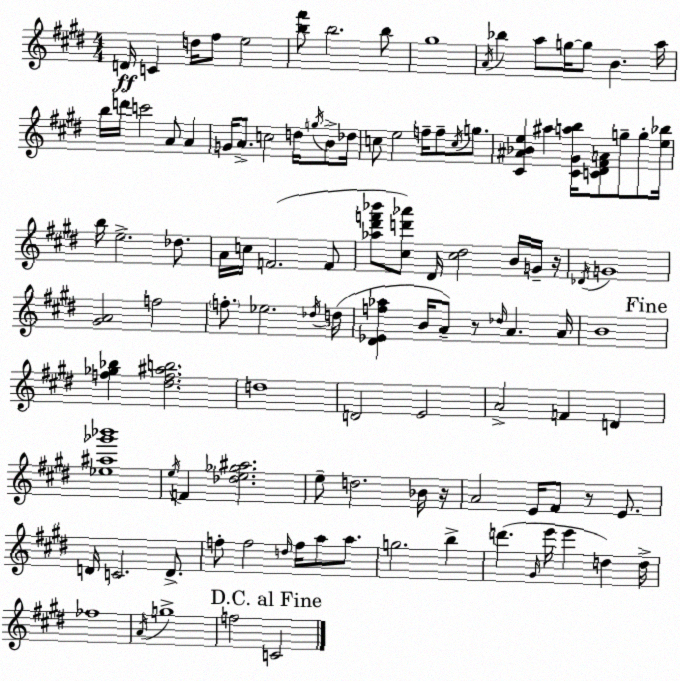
X:1
T:
M:4/4
L:1/8
K:E
!ff!=D/2 =C2 =d/2 f e4 | [bf'] b6 b | g8 | {/A/2} _b2 a =g/2- =g =B3 a/2 |
b/2 =d'/2 =c'4 A A2 | =G/2 !accent!A3/2 =c4 =d/2 {/=g/2} !accent!B _d/2 | =c e4 !tenuto!=f/2 !tenuto!=f {/=c/2} =g3/2 | [C^A_Be]2 ^a2 [CG=a=b]/2 [=CDF=A] !tenuto!=g .=g [e_b]/2 |
b/2 !accent!e6 _d3/2 | A/2 =c/2 (=F6 =F | [_ad'=f'_b'] [c=d'_a']) ^D/2 [c^d]4 =B/2 !tenuto!=G/2 z/2 | {/_D/2} =G8 |
[GA]4 =f4 | .=f3/2 _e6 {/_d/2} (=d/2 | [D_E=f_a]2 B/2 !tenuto!=A) z {_d/2} =A3 =A/2 | B8 "^Fine"|
[=f_g_b]2 [d=f^a=b]6 | =d8 | =D4 E4 | !accent!A4 =F2 =D2 |
[_e^a_g'_b']8 | {/e/2} =F2 [_de_g^a]6 | !tenuto!e =d6 _B/2 z/2 | A4 E/2 F z E3/2 |
=D/2 =C6 !accent!=D3/2 | .=f =f4 {=d/2} =f/2 a a3/2 | =g6 !accent!b2 | (=d'3 {G/2} e'/2 e'2 =d2) !accent!=d/2 |
_f8 | {/A/2} !accent!=g8 | =f4 =C4 "^D.C. al Fine"|]